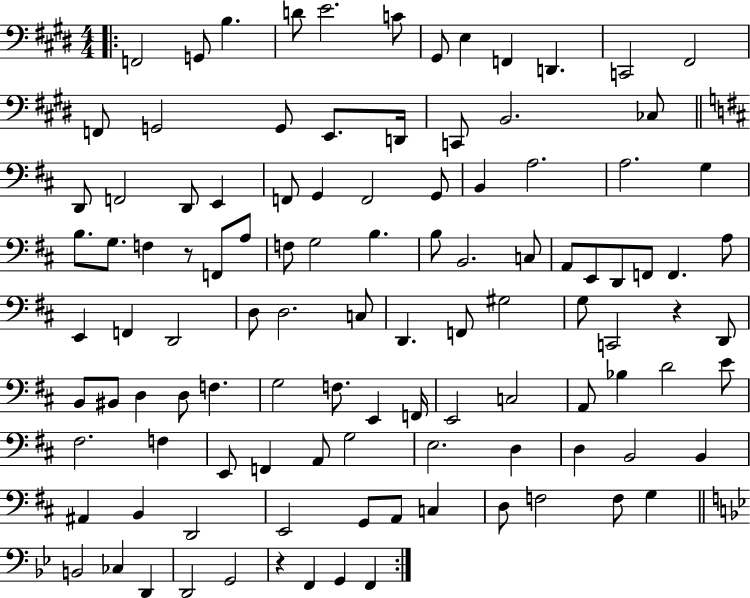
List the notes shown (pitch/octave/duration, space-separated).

F2/h G2/e B3/q. D4/e E4/h. C4/e G#2/e E3/q F2/q D2/q. C2/h F#2/h F2/e G2/h G2/e E2/e. D2/s C2/e B2/h. Cb3/e D2/e F2/h D2/e E2/q F2/e G2/q F2/h G2/e B2/q A3/h. A3/h. G3/q B3/e. G3/e. F3/q R/e F2/e A3/e F3/e G3/h B3/q. B3/e B2/h. C3/e A2/e E2/e D2/e F2/e F2/q. A3/e E2/q F2/q D2/h D3/e D3/h. C3/e D2/q. F2/e G#3/h G3/e C2/h R/q D2/e B2/e B#2/e D3/q D3/e F3/q. G3/h F3/e. E2/q F2/s E2/h C3/h A2/e Bb3/q D4/h E4/e F#3/h. F3/q E2/e F2/q A2/e G3/h E3/h. D3/q D3/q B2/h B2/q A#2/q B2/q D2/h E2/h G2/e A2/e C3/q D3/e F3/h F3/e G3/q B2/h Cb3/q D2/q D2/h G2/h R/q F2/q G2/q F2/q